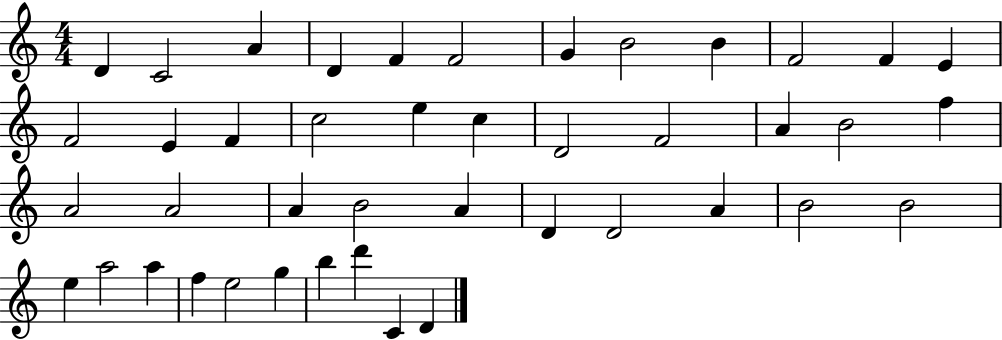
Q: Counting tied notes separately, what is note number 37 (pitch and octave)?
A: F5